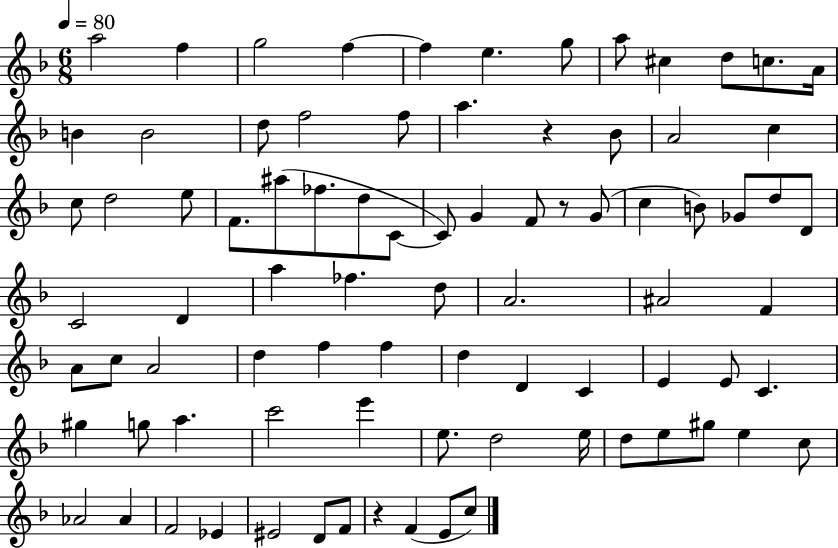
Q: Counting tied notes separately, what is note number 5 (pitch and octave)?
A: F5